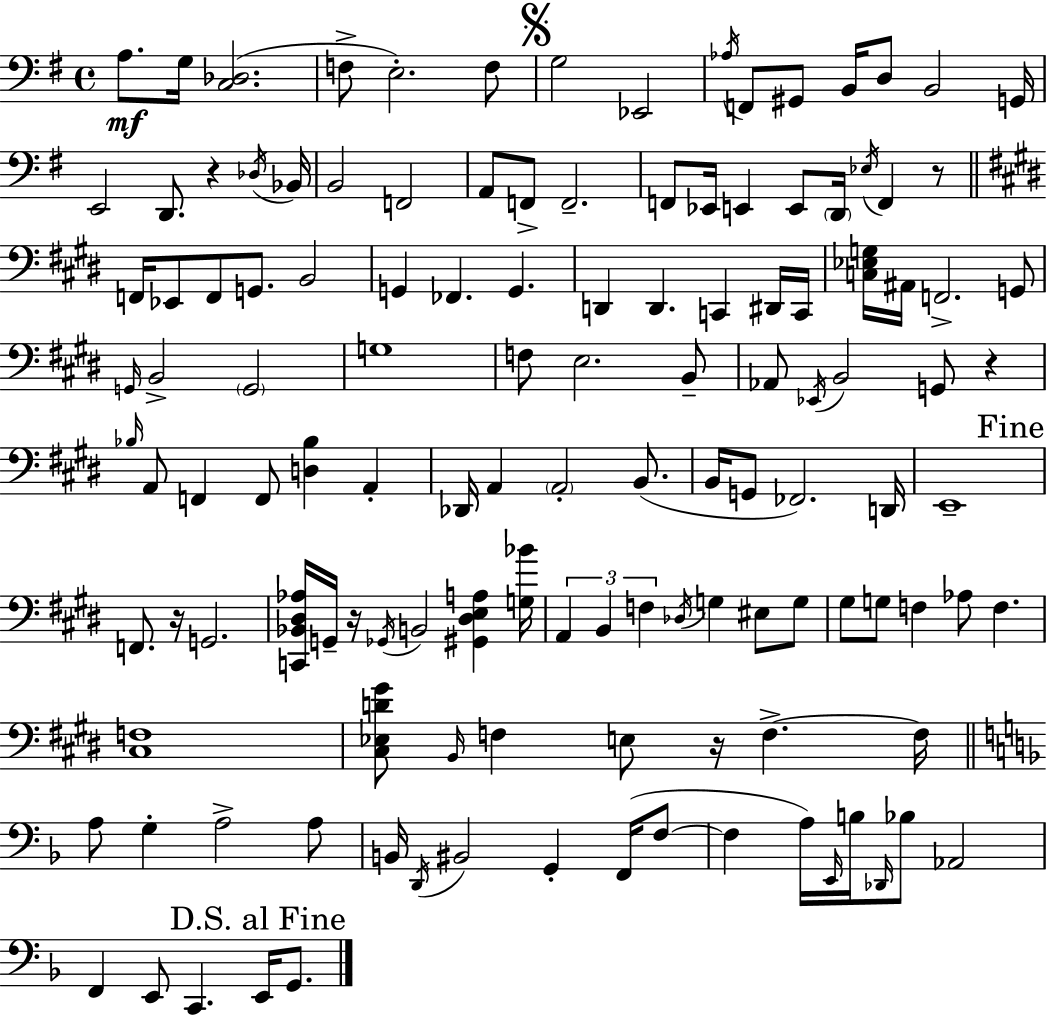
A3/e. G3/s [C3,Db3]/h. F3/e E3/h. F3/e G3/h Eb2/h {Ab3/s} F2/e G#2/e B2/s D3/e B2/h G2/s E2/h D2/e. R/q {Db3/s} Bb2/s B2/h F2/h A2/e F2/e F2/h. F2/e Eb2/s E2/q E2/e D2/s {Eb3/s} F2/q R/e F2/s Eb2/e F2/e G2/e. B2/h G2/q Fb2/q. G2/q. D2/q D2/q. C2/q D#2/s C2/s [C3,Eb3,G3]/s A#2/s F2/h. G2/e {G2/s} B2/h G2/h G3/w F3/e E3/h. B2/e Ab2/e {Eb2/s} B2/h G2/e R/q {Bb3/s} A2/e F2/q F2/e [D3,Bb3]/q A2/q Db2/s A2/q A2/h B2/e. B2/s G2/e Fb2/h. D2/s E2/w F2/e. R/s G2/h. [C2,Bb2,D#3,Ab3]/s G2/s R/s {Gb2/s} B2/h [G#2,D#3,E3,A3]/q [G3,Bb4]/s 3(A2/q B2/q F3/q) {Db3/s} G3/q E#3/e G3/e G#3/e G3/e F3/q Ab3/e F3/q. [C#3,F3]/w [C#3,Eb3,D4,G#4]/e {B2/s} F3/q E3/e R/s F3/q. F3/s A3/e G3/q A3/h A3/e B2/s {D2/s} B#2/h G2/q F2/s F3/e F3/q A3/s {E2/s} B3/s {Db2/s} Bb3/e Ab2/h F2/q E2/e C2/q. E2/s G2/e.